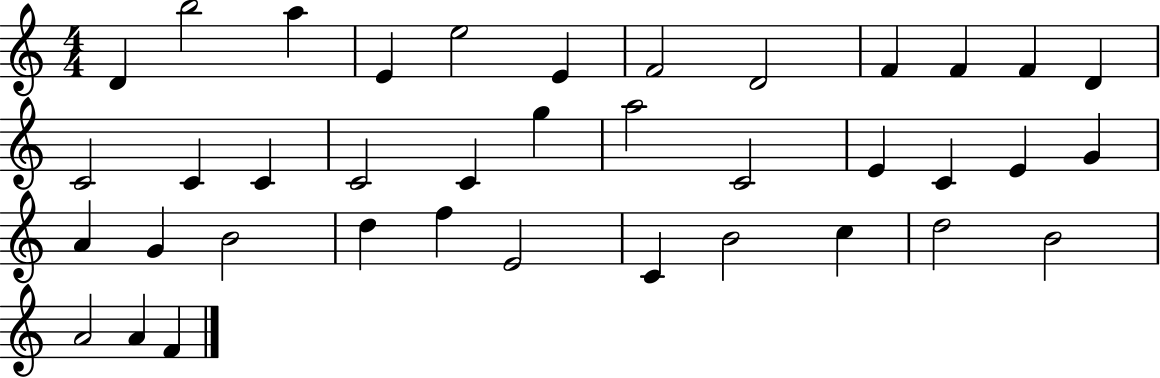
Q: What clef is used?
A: treble